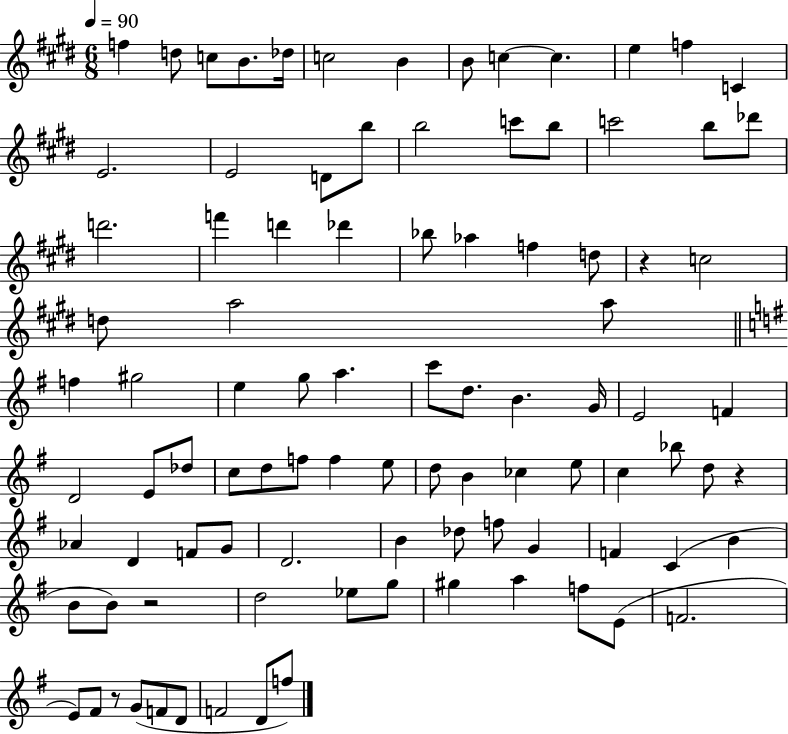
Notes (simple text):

F5/q D5/e C5/e B4/e. Db5/s C5/h B4/q B4/e C5/q C5/q. E5/q F5/q C4/q E4/h. E4/h D4/e B5/e B5/h C6/e B5/e C6/h B5/e Db6/e D6/h. F6/q D6/q Db6/q Bb5/e Ab5/q F5/q D5/e R/q C5/h D5/e A5/h A5/e F5/q G#5/h E5/q G5/e A5/q. C6/e D5/e. B4/q. G4/s E4/h F4/q D4/h E4/e Db5/e C5/e D5/e F5/e F5/q E5/e D5/e B4/q Cb5/q E5/e C5/q Bb5/e D5/e R/q Ab4/q D4/q F4/e G4/e D4/h. B4/q Db5/e F5/e G4/q F4/q C4/q B4/q B4/e B4/e R/h D5/h Eb5/e G5/e G#5/q A5/q F5/e E4/e F4/h. E4/e F#4/e R/e G4/e F4/e D4/e F4/h D4/e F5/e